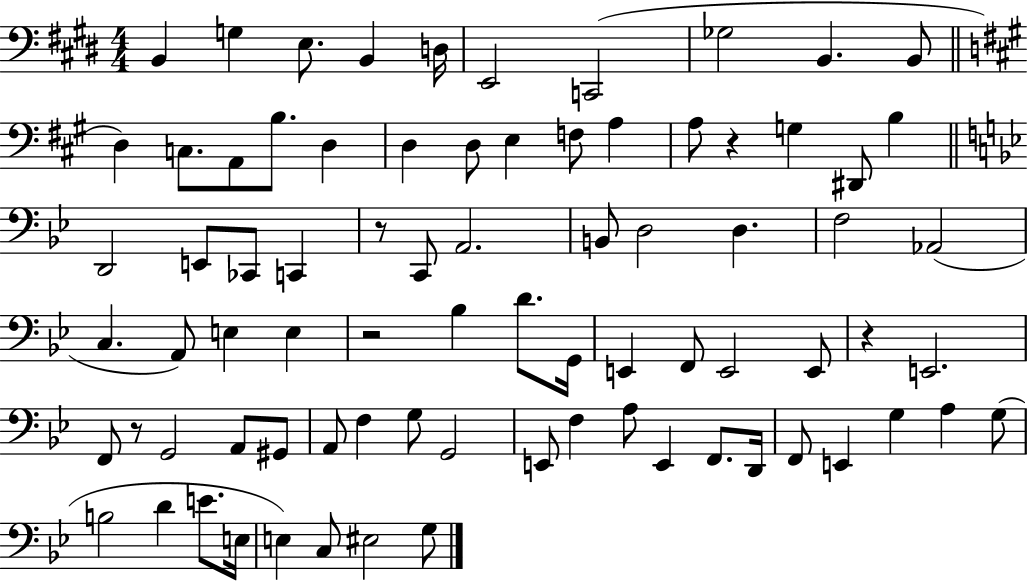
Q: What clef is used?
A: bass